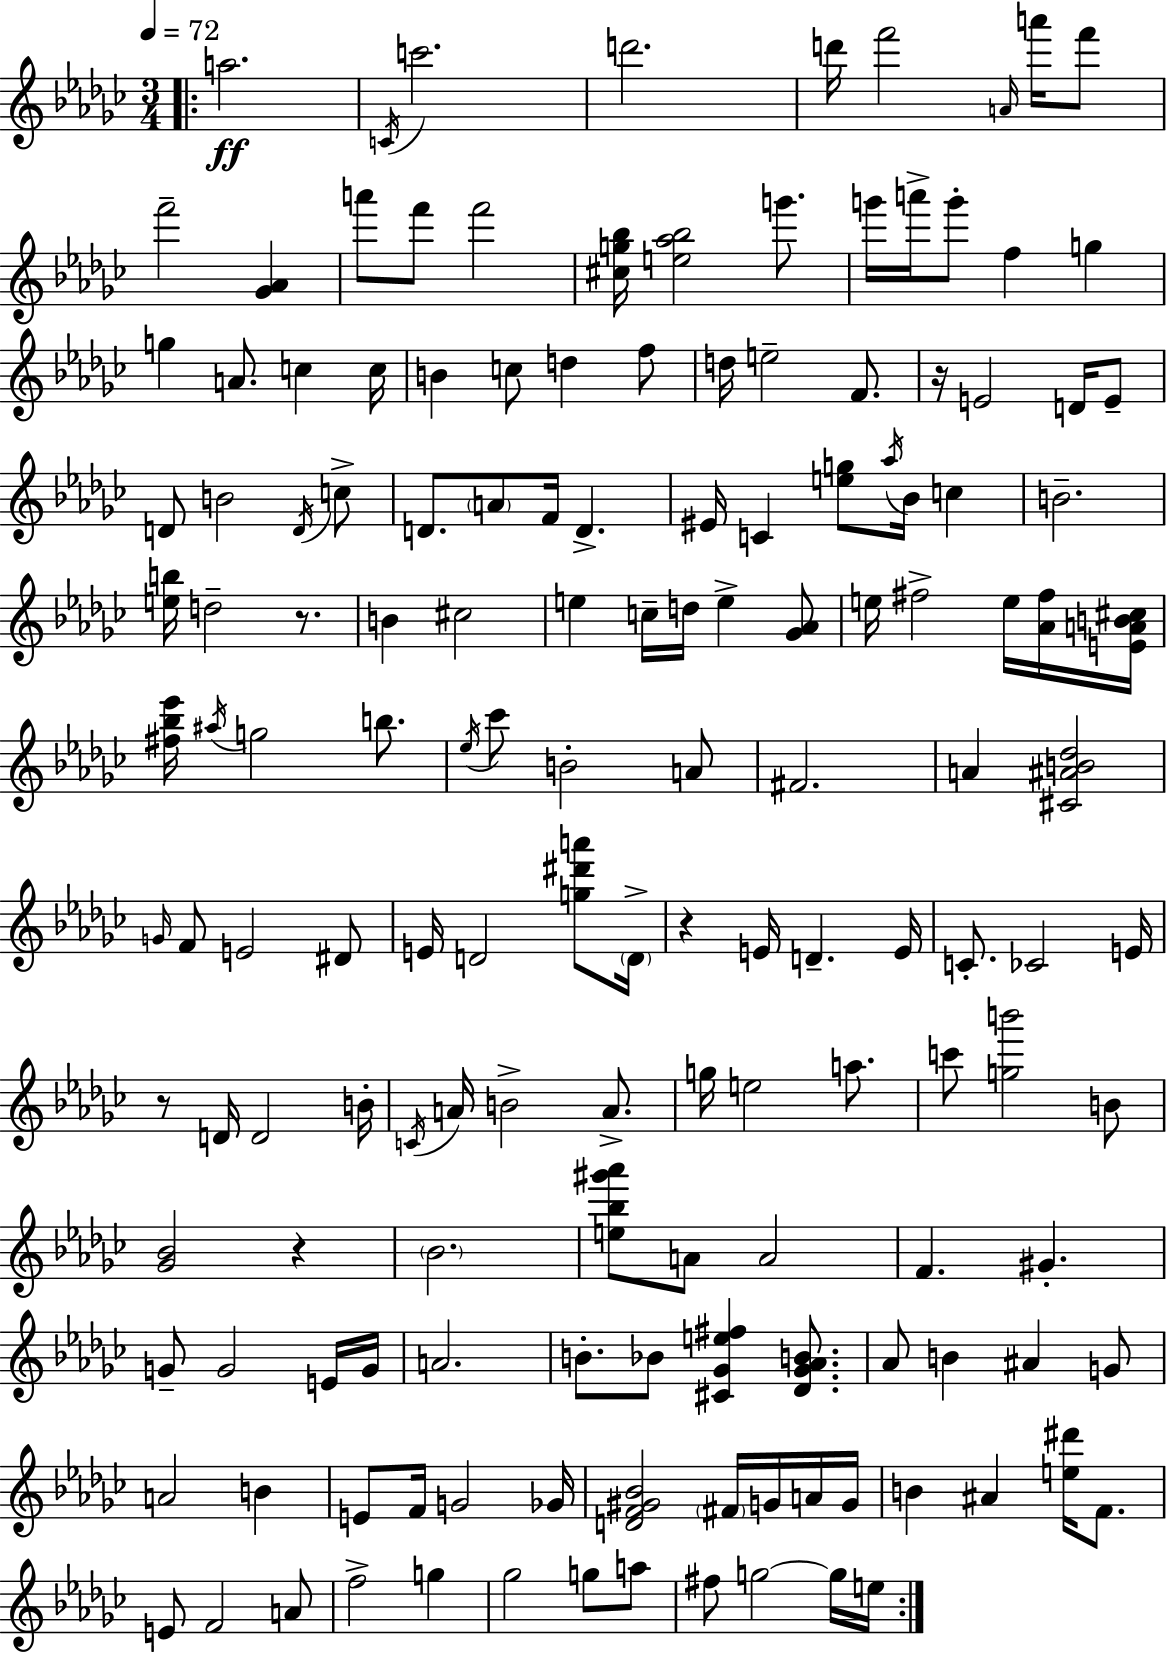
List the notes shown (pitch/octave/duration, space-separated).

A5/h. {C4/s} C6/h. D6/h. D6/s F6/h {A4/s} A6/s F6/e F6/h [Gb4,Ab4]/q A6/e F6/e F6/h [C#5,G5,Bb5]/s [E5,Ab5,Bb5]/h G6/e. G6/s A6/s G6/e F5/q G5/q G5/q A4/e. C5/q C5/s B4/q C5/e D5/q F5/e D5/s E5/h F4/e. R/s E4/h D4/s E4/e D4/e B4/h {D4/s} C5/e D4/e. A4/e F4/s D4/q. E#4/s C4/q [E5,G5]/e {Ab5/s} Bb4/s C5/q B4/h. [E5,B5]/s D5/h R/e. B4/q C#5/h E5/q C5/s D5/s E5/q [Gb4,Ab4]/e E5/s F#5/h E5/s [Ab4,F#5]/s [E4,A4,B4,C#5]/s [F#5,Bb5,Eb6]/s {A#5/s} G5/h B5/e. {Eb5/s} Cb6/e B4/h A4/e F#4/h. A4/q [C#4,A#4,B4,Db5]/h {G4/s} F4/e E4/h D#4/e E4/s D4/h [G5,D#6,A6]/e D4/s R/q E4/s D4/q. E4/s C4/e. Cb4/h E4/s R/e D4/s D4/h B4/s {C4/s} A4/s B4/h A4/e. G5/s E5/h A5/e. C6/e [G5,B6]/h B4/e [Gb4,Bb4]/h R/q Bb4/h. [E5,Bb5,G#6,Ab6]/e A4/e A4/h F4/q. G#4/q. G4/e G4/h E4/s G4/s A4/h. B4/e. Bb4/e [C#4,Gb4,E5,F#5]/q [Db4,Gb4,Ab4,B4]/e. Ab4/e B4/q A#4/q G4/e A4/h B4/q E4/e F4/s G4/h Gb4/s [D4,F4,G#4,Bb4]/h F#4/s G4/s A4/s G4/s B4/q A#4/q [E5,D#6]/s F4/e. E4/e F4/h A4/e F5/h G5/q Gb5/h G5/e A5/e F#5/e G5/h G5/s E5/s